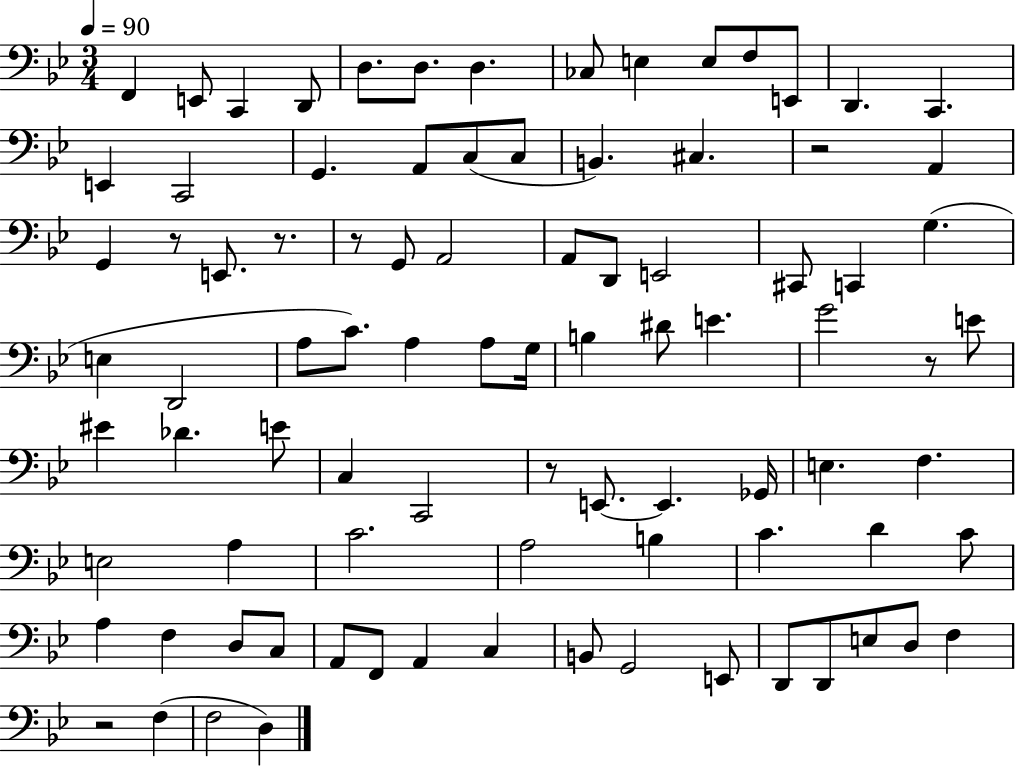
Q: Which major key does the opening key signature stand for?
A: Bb major